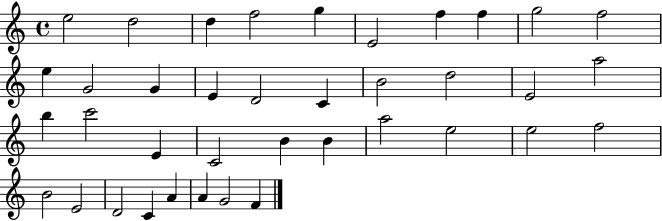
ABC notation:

X:1
T:
M:C
L:1/8
K:C
e4 d4 | d2 f4 g2 | E4 f2 f2 | g4 f4 |
e2 G4 G2 | E2 D4 C2 | B4 d4 | E4 a4 |
b2 c'4 E2 | C4 B2 B2 | a4 e4 | e4 f4 |
B4 E4 | D4 C2 A2 | A2 G4 F2 |]